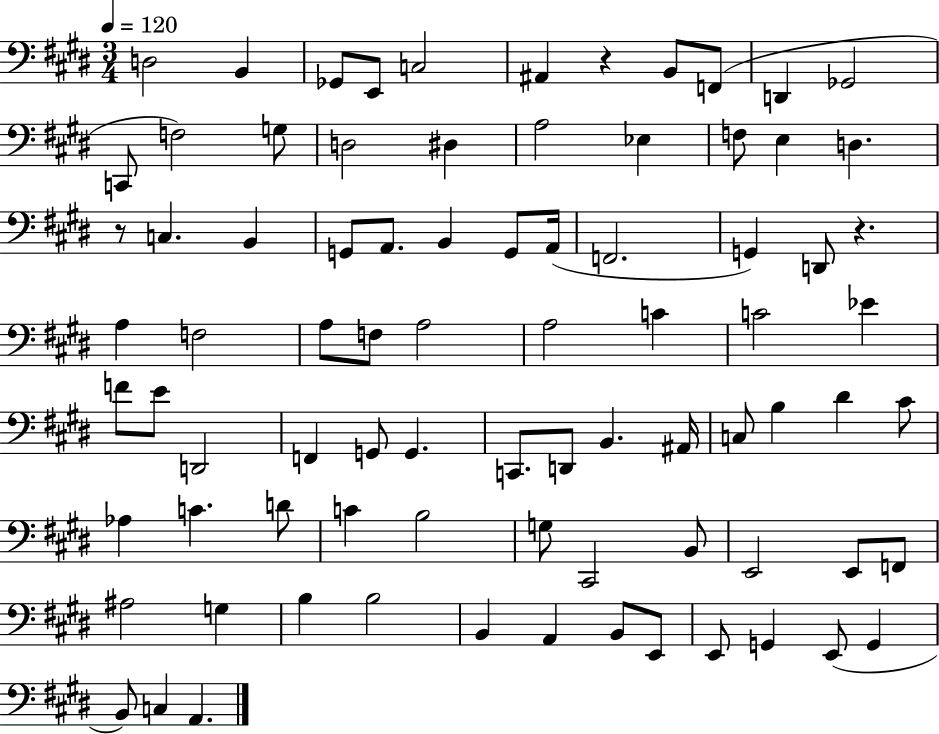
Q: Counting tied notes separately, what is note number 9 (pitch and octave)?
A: D2